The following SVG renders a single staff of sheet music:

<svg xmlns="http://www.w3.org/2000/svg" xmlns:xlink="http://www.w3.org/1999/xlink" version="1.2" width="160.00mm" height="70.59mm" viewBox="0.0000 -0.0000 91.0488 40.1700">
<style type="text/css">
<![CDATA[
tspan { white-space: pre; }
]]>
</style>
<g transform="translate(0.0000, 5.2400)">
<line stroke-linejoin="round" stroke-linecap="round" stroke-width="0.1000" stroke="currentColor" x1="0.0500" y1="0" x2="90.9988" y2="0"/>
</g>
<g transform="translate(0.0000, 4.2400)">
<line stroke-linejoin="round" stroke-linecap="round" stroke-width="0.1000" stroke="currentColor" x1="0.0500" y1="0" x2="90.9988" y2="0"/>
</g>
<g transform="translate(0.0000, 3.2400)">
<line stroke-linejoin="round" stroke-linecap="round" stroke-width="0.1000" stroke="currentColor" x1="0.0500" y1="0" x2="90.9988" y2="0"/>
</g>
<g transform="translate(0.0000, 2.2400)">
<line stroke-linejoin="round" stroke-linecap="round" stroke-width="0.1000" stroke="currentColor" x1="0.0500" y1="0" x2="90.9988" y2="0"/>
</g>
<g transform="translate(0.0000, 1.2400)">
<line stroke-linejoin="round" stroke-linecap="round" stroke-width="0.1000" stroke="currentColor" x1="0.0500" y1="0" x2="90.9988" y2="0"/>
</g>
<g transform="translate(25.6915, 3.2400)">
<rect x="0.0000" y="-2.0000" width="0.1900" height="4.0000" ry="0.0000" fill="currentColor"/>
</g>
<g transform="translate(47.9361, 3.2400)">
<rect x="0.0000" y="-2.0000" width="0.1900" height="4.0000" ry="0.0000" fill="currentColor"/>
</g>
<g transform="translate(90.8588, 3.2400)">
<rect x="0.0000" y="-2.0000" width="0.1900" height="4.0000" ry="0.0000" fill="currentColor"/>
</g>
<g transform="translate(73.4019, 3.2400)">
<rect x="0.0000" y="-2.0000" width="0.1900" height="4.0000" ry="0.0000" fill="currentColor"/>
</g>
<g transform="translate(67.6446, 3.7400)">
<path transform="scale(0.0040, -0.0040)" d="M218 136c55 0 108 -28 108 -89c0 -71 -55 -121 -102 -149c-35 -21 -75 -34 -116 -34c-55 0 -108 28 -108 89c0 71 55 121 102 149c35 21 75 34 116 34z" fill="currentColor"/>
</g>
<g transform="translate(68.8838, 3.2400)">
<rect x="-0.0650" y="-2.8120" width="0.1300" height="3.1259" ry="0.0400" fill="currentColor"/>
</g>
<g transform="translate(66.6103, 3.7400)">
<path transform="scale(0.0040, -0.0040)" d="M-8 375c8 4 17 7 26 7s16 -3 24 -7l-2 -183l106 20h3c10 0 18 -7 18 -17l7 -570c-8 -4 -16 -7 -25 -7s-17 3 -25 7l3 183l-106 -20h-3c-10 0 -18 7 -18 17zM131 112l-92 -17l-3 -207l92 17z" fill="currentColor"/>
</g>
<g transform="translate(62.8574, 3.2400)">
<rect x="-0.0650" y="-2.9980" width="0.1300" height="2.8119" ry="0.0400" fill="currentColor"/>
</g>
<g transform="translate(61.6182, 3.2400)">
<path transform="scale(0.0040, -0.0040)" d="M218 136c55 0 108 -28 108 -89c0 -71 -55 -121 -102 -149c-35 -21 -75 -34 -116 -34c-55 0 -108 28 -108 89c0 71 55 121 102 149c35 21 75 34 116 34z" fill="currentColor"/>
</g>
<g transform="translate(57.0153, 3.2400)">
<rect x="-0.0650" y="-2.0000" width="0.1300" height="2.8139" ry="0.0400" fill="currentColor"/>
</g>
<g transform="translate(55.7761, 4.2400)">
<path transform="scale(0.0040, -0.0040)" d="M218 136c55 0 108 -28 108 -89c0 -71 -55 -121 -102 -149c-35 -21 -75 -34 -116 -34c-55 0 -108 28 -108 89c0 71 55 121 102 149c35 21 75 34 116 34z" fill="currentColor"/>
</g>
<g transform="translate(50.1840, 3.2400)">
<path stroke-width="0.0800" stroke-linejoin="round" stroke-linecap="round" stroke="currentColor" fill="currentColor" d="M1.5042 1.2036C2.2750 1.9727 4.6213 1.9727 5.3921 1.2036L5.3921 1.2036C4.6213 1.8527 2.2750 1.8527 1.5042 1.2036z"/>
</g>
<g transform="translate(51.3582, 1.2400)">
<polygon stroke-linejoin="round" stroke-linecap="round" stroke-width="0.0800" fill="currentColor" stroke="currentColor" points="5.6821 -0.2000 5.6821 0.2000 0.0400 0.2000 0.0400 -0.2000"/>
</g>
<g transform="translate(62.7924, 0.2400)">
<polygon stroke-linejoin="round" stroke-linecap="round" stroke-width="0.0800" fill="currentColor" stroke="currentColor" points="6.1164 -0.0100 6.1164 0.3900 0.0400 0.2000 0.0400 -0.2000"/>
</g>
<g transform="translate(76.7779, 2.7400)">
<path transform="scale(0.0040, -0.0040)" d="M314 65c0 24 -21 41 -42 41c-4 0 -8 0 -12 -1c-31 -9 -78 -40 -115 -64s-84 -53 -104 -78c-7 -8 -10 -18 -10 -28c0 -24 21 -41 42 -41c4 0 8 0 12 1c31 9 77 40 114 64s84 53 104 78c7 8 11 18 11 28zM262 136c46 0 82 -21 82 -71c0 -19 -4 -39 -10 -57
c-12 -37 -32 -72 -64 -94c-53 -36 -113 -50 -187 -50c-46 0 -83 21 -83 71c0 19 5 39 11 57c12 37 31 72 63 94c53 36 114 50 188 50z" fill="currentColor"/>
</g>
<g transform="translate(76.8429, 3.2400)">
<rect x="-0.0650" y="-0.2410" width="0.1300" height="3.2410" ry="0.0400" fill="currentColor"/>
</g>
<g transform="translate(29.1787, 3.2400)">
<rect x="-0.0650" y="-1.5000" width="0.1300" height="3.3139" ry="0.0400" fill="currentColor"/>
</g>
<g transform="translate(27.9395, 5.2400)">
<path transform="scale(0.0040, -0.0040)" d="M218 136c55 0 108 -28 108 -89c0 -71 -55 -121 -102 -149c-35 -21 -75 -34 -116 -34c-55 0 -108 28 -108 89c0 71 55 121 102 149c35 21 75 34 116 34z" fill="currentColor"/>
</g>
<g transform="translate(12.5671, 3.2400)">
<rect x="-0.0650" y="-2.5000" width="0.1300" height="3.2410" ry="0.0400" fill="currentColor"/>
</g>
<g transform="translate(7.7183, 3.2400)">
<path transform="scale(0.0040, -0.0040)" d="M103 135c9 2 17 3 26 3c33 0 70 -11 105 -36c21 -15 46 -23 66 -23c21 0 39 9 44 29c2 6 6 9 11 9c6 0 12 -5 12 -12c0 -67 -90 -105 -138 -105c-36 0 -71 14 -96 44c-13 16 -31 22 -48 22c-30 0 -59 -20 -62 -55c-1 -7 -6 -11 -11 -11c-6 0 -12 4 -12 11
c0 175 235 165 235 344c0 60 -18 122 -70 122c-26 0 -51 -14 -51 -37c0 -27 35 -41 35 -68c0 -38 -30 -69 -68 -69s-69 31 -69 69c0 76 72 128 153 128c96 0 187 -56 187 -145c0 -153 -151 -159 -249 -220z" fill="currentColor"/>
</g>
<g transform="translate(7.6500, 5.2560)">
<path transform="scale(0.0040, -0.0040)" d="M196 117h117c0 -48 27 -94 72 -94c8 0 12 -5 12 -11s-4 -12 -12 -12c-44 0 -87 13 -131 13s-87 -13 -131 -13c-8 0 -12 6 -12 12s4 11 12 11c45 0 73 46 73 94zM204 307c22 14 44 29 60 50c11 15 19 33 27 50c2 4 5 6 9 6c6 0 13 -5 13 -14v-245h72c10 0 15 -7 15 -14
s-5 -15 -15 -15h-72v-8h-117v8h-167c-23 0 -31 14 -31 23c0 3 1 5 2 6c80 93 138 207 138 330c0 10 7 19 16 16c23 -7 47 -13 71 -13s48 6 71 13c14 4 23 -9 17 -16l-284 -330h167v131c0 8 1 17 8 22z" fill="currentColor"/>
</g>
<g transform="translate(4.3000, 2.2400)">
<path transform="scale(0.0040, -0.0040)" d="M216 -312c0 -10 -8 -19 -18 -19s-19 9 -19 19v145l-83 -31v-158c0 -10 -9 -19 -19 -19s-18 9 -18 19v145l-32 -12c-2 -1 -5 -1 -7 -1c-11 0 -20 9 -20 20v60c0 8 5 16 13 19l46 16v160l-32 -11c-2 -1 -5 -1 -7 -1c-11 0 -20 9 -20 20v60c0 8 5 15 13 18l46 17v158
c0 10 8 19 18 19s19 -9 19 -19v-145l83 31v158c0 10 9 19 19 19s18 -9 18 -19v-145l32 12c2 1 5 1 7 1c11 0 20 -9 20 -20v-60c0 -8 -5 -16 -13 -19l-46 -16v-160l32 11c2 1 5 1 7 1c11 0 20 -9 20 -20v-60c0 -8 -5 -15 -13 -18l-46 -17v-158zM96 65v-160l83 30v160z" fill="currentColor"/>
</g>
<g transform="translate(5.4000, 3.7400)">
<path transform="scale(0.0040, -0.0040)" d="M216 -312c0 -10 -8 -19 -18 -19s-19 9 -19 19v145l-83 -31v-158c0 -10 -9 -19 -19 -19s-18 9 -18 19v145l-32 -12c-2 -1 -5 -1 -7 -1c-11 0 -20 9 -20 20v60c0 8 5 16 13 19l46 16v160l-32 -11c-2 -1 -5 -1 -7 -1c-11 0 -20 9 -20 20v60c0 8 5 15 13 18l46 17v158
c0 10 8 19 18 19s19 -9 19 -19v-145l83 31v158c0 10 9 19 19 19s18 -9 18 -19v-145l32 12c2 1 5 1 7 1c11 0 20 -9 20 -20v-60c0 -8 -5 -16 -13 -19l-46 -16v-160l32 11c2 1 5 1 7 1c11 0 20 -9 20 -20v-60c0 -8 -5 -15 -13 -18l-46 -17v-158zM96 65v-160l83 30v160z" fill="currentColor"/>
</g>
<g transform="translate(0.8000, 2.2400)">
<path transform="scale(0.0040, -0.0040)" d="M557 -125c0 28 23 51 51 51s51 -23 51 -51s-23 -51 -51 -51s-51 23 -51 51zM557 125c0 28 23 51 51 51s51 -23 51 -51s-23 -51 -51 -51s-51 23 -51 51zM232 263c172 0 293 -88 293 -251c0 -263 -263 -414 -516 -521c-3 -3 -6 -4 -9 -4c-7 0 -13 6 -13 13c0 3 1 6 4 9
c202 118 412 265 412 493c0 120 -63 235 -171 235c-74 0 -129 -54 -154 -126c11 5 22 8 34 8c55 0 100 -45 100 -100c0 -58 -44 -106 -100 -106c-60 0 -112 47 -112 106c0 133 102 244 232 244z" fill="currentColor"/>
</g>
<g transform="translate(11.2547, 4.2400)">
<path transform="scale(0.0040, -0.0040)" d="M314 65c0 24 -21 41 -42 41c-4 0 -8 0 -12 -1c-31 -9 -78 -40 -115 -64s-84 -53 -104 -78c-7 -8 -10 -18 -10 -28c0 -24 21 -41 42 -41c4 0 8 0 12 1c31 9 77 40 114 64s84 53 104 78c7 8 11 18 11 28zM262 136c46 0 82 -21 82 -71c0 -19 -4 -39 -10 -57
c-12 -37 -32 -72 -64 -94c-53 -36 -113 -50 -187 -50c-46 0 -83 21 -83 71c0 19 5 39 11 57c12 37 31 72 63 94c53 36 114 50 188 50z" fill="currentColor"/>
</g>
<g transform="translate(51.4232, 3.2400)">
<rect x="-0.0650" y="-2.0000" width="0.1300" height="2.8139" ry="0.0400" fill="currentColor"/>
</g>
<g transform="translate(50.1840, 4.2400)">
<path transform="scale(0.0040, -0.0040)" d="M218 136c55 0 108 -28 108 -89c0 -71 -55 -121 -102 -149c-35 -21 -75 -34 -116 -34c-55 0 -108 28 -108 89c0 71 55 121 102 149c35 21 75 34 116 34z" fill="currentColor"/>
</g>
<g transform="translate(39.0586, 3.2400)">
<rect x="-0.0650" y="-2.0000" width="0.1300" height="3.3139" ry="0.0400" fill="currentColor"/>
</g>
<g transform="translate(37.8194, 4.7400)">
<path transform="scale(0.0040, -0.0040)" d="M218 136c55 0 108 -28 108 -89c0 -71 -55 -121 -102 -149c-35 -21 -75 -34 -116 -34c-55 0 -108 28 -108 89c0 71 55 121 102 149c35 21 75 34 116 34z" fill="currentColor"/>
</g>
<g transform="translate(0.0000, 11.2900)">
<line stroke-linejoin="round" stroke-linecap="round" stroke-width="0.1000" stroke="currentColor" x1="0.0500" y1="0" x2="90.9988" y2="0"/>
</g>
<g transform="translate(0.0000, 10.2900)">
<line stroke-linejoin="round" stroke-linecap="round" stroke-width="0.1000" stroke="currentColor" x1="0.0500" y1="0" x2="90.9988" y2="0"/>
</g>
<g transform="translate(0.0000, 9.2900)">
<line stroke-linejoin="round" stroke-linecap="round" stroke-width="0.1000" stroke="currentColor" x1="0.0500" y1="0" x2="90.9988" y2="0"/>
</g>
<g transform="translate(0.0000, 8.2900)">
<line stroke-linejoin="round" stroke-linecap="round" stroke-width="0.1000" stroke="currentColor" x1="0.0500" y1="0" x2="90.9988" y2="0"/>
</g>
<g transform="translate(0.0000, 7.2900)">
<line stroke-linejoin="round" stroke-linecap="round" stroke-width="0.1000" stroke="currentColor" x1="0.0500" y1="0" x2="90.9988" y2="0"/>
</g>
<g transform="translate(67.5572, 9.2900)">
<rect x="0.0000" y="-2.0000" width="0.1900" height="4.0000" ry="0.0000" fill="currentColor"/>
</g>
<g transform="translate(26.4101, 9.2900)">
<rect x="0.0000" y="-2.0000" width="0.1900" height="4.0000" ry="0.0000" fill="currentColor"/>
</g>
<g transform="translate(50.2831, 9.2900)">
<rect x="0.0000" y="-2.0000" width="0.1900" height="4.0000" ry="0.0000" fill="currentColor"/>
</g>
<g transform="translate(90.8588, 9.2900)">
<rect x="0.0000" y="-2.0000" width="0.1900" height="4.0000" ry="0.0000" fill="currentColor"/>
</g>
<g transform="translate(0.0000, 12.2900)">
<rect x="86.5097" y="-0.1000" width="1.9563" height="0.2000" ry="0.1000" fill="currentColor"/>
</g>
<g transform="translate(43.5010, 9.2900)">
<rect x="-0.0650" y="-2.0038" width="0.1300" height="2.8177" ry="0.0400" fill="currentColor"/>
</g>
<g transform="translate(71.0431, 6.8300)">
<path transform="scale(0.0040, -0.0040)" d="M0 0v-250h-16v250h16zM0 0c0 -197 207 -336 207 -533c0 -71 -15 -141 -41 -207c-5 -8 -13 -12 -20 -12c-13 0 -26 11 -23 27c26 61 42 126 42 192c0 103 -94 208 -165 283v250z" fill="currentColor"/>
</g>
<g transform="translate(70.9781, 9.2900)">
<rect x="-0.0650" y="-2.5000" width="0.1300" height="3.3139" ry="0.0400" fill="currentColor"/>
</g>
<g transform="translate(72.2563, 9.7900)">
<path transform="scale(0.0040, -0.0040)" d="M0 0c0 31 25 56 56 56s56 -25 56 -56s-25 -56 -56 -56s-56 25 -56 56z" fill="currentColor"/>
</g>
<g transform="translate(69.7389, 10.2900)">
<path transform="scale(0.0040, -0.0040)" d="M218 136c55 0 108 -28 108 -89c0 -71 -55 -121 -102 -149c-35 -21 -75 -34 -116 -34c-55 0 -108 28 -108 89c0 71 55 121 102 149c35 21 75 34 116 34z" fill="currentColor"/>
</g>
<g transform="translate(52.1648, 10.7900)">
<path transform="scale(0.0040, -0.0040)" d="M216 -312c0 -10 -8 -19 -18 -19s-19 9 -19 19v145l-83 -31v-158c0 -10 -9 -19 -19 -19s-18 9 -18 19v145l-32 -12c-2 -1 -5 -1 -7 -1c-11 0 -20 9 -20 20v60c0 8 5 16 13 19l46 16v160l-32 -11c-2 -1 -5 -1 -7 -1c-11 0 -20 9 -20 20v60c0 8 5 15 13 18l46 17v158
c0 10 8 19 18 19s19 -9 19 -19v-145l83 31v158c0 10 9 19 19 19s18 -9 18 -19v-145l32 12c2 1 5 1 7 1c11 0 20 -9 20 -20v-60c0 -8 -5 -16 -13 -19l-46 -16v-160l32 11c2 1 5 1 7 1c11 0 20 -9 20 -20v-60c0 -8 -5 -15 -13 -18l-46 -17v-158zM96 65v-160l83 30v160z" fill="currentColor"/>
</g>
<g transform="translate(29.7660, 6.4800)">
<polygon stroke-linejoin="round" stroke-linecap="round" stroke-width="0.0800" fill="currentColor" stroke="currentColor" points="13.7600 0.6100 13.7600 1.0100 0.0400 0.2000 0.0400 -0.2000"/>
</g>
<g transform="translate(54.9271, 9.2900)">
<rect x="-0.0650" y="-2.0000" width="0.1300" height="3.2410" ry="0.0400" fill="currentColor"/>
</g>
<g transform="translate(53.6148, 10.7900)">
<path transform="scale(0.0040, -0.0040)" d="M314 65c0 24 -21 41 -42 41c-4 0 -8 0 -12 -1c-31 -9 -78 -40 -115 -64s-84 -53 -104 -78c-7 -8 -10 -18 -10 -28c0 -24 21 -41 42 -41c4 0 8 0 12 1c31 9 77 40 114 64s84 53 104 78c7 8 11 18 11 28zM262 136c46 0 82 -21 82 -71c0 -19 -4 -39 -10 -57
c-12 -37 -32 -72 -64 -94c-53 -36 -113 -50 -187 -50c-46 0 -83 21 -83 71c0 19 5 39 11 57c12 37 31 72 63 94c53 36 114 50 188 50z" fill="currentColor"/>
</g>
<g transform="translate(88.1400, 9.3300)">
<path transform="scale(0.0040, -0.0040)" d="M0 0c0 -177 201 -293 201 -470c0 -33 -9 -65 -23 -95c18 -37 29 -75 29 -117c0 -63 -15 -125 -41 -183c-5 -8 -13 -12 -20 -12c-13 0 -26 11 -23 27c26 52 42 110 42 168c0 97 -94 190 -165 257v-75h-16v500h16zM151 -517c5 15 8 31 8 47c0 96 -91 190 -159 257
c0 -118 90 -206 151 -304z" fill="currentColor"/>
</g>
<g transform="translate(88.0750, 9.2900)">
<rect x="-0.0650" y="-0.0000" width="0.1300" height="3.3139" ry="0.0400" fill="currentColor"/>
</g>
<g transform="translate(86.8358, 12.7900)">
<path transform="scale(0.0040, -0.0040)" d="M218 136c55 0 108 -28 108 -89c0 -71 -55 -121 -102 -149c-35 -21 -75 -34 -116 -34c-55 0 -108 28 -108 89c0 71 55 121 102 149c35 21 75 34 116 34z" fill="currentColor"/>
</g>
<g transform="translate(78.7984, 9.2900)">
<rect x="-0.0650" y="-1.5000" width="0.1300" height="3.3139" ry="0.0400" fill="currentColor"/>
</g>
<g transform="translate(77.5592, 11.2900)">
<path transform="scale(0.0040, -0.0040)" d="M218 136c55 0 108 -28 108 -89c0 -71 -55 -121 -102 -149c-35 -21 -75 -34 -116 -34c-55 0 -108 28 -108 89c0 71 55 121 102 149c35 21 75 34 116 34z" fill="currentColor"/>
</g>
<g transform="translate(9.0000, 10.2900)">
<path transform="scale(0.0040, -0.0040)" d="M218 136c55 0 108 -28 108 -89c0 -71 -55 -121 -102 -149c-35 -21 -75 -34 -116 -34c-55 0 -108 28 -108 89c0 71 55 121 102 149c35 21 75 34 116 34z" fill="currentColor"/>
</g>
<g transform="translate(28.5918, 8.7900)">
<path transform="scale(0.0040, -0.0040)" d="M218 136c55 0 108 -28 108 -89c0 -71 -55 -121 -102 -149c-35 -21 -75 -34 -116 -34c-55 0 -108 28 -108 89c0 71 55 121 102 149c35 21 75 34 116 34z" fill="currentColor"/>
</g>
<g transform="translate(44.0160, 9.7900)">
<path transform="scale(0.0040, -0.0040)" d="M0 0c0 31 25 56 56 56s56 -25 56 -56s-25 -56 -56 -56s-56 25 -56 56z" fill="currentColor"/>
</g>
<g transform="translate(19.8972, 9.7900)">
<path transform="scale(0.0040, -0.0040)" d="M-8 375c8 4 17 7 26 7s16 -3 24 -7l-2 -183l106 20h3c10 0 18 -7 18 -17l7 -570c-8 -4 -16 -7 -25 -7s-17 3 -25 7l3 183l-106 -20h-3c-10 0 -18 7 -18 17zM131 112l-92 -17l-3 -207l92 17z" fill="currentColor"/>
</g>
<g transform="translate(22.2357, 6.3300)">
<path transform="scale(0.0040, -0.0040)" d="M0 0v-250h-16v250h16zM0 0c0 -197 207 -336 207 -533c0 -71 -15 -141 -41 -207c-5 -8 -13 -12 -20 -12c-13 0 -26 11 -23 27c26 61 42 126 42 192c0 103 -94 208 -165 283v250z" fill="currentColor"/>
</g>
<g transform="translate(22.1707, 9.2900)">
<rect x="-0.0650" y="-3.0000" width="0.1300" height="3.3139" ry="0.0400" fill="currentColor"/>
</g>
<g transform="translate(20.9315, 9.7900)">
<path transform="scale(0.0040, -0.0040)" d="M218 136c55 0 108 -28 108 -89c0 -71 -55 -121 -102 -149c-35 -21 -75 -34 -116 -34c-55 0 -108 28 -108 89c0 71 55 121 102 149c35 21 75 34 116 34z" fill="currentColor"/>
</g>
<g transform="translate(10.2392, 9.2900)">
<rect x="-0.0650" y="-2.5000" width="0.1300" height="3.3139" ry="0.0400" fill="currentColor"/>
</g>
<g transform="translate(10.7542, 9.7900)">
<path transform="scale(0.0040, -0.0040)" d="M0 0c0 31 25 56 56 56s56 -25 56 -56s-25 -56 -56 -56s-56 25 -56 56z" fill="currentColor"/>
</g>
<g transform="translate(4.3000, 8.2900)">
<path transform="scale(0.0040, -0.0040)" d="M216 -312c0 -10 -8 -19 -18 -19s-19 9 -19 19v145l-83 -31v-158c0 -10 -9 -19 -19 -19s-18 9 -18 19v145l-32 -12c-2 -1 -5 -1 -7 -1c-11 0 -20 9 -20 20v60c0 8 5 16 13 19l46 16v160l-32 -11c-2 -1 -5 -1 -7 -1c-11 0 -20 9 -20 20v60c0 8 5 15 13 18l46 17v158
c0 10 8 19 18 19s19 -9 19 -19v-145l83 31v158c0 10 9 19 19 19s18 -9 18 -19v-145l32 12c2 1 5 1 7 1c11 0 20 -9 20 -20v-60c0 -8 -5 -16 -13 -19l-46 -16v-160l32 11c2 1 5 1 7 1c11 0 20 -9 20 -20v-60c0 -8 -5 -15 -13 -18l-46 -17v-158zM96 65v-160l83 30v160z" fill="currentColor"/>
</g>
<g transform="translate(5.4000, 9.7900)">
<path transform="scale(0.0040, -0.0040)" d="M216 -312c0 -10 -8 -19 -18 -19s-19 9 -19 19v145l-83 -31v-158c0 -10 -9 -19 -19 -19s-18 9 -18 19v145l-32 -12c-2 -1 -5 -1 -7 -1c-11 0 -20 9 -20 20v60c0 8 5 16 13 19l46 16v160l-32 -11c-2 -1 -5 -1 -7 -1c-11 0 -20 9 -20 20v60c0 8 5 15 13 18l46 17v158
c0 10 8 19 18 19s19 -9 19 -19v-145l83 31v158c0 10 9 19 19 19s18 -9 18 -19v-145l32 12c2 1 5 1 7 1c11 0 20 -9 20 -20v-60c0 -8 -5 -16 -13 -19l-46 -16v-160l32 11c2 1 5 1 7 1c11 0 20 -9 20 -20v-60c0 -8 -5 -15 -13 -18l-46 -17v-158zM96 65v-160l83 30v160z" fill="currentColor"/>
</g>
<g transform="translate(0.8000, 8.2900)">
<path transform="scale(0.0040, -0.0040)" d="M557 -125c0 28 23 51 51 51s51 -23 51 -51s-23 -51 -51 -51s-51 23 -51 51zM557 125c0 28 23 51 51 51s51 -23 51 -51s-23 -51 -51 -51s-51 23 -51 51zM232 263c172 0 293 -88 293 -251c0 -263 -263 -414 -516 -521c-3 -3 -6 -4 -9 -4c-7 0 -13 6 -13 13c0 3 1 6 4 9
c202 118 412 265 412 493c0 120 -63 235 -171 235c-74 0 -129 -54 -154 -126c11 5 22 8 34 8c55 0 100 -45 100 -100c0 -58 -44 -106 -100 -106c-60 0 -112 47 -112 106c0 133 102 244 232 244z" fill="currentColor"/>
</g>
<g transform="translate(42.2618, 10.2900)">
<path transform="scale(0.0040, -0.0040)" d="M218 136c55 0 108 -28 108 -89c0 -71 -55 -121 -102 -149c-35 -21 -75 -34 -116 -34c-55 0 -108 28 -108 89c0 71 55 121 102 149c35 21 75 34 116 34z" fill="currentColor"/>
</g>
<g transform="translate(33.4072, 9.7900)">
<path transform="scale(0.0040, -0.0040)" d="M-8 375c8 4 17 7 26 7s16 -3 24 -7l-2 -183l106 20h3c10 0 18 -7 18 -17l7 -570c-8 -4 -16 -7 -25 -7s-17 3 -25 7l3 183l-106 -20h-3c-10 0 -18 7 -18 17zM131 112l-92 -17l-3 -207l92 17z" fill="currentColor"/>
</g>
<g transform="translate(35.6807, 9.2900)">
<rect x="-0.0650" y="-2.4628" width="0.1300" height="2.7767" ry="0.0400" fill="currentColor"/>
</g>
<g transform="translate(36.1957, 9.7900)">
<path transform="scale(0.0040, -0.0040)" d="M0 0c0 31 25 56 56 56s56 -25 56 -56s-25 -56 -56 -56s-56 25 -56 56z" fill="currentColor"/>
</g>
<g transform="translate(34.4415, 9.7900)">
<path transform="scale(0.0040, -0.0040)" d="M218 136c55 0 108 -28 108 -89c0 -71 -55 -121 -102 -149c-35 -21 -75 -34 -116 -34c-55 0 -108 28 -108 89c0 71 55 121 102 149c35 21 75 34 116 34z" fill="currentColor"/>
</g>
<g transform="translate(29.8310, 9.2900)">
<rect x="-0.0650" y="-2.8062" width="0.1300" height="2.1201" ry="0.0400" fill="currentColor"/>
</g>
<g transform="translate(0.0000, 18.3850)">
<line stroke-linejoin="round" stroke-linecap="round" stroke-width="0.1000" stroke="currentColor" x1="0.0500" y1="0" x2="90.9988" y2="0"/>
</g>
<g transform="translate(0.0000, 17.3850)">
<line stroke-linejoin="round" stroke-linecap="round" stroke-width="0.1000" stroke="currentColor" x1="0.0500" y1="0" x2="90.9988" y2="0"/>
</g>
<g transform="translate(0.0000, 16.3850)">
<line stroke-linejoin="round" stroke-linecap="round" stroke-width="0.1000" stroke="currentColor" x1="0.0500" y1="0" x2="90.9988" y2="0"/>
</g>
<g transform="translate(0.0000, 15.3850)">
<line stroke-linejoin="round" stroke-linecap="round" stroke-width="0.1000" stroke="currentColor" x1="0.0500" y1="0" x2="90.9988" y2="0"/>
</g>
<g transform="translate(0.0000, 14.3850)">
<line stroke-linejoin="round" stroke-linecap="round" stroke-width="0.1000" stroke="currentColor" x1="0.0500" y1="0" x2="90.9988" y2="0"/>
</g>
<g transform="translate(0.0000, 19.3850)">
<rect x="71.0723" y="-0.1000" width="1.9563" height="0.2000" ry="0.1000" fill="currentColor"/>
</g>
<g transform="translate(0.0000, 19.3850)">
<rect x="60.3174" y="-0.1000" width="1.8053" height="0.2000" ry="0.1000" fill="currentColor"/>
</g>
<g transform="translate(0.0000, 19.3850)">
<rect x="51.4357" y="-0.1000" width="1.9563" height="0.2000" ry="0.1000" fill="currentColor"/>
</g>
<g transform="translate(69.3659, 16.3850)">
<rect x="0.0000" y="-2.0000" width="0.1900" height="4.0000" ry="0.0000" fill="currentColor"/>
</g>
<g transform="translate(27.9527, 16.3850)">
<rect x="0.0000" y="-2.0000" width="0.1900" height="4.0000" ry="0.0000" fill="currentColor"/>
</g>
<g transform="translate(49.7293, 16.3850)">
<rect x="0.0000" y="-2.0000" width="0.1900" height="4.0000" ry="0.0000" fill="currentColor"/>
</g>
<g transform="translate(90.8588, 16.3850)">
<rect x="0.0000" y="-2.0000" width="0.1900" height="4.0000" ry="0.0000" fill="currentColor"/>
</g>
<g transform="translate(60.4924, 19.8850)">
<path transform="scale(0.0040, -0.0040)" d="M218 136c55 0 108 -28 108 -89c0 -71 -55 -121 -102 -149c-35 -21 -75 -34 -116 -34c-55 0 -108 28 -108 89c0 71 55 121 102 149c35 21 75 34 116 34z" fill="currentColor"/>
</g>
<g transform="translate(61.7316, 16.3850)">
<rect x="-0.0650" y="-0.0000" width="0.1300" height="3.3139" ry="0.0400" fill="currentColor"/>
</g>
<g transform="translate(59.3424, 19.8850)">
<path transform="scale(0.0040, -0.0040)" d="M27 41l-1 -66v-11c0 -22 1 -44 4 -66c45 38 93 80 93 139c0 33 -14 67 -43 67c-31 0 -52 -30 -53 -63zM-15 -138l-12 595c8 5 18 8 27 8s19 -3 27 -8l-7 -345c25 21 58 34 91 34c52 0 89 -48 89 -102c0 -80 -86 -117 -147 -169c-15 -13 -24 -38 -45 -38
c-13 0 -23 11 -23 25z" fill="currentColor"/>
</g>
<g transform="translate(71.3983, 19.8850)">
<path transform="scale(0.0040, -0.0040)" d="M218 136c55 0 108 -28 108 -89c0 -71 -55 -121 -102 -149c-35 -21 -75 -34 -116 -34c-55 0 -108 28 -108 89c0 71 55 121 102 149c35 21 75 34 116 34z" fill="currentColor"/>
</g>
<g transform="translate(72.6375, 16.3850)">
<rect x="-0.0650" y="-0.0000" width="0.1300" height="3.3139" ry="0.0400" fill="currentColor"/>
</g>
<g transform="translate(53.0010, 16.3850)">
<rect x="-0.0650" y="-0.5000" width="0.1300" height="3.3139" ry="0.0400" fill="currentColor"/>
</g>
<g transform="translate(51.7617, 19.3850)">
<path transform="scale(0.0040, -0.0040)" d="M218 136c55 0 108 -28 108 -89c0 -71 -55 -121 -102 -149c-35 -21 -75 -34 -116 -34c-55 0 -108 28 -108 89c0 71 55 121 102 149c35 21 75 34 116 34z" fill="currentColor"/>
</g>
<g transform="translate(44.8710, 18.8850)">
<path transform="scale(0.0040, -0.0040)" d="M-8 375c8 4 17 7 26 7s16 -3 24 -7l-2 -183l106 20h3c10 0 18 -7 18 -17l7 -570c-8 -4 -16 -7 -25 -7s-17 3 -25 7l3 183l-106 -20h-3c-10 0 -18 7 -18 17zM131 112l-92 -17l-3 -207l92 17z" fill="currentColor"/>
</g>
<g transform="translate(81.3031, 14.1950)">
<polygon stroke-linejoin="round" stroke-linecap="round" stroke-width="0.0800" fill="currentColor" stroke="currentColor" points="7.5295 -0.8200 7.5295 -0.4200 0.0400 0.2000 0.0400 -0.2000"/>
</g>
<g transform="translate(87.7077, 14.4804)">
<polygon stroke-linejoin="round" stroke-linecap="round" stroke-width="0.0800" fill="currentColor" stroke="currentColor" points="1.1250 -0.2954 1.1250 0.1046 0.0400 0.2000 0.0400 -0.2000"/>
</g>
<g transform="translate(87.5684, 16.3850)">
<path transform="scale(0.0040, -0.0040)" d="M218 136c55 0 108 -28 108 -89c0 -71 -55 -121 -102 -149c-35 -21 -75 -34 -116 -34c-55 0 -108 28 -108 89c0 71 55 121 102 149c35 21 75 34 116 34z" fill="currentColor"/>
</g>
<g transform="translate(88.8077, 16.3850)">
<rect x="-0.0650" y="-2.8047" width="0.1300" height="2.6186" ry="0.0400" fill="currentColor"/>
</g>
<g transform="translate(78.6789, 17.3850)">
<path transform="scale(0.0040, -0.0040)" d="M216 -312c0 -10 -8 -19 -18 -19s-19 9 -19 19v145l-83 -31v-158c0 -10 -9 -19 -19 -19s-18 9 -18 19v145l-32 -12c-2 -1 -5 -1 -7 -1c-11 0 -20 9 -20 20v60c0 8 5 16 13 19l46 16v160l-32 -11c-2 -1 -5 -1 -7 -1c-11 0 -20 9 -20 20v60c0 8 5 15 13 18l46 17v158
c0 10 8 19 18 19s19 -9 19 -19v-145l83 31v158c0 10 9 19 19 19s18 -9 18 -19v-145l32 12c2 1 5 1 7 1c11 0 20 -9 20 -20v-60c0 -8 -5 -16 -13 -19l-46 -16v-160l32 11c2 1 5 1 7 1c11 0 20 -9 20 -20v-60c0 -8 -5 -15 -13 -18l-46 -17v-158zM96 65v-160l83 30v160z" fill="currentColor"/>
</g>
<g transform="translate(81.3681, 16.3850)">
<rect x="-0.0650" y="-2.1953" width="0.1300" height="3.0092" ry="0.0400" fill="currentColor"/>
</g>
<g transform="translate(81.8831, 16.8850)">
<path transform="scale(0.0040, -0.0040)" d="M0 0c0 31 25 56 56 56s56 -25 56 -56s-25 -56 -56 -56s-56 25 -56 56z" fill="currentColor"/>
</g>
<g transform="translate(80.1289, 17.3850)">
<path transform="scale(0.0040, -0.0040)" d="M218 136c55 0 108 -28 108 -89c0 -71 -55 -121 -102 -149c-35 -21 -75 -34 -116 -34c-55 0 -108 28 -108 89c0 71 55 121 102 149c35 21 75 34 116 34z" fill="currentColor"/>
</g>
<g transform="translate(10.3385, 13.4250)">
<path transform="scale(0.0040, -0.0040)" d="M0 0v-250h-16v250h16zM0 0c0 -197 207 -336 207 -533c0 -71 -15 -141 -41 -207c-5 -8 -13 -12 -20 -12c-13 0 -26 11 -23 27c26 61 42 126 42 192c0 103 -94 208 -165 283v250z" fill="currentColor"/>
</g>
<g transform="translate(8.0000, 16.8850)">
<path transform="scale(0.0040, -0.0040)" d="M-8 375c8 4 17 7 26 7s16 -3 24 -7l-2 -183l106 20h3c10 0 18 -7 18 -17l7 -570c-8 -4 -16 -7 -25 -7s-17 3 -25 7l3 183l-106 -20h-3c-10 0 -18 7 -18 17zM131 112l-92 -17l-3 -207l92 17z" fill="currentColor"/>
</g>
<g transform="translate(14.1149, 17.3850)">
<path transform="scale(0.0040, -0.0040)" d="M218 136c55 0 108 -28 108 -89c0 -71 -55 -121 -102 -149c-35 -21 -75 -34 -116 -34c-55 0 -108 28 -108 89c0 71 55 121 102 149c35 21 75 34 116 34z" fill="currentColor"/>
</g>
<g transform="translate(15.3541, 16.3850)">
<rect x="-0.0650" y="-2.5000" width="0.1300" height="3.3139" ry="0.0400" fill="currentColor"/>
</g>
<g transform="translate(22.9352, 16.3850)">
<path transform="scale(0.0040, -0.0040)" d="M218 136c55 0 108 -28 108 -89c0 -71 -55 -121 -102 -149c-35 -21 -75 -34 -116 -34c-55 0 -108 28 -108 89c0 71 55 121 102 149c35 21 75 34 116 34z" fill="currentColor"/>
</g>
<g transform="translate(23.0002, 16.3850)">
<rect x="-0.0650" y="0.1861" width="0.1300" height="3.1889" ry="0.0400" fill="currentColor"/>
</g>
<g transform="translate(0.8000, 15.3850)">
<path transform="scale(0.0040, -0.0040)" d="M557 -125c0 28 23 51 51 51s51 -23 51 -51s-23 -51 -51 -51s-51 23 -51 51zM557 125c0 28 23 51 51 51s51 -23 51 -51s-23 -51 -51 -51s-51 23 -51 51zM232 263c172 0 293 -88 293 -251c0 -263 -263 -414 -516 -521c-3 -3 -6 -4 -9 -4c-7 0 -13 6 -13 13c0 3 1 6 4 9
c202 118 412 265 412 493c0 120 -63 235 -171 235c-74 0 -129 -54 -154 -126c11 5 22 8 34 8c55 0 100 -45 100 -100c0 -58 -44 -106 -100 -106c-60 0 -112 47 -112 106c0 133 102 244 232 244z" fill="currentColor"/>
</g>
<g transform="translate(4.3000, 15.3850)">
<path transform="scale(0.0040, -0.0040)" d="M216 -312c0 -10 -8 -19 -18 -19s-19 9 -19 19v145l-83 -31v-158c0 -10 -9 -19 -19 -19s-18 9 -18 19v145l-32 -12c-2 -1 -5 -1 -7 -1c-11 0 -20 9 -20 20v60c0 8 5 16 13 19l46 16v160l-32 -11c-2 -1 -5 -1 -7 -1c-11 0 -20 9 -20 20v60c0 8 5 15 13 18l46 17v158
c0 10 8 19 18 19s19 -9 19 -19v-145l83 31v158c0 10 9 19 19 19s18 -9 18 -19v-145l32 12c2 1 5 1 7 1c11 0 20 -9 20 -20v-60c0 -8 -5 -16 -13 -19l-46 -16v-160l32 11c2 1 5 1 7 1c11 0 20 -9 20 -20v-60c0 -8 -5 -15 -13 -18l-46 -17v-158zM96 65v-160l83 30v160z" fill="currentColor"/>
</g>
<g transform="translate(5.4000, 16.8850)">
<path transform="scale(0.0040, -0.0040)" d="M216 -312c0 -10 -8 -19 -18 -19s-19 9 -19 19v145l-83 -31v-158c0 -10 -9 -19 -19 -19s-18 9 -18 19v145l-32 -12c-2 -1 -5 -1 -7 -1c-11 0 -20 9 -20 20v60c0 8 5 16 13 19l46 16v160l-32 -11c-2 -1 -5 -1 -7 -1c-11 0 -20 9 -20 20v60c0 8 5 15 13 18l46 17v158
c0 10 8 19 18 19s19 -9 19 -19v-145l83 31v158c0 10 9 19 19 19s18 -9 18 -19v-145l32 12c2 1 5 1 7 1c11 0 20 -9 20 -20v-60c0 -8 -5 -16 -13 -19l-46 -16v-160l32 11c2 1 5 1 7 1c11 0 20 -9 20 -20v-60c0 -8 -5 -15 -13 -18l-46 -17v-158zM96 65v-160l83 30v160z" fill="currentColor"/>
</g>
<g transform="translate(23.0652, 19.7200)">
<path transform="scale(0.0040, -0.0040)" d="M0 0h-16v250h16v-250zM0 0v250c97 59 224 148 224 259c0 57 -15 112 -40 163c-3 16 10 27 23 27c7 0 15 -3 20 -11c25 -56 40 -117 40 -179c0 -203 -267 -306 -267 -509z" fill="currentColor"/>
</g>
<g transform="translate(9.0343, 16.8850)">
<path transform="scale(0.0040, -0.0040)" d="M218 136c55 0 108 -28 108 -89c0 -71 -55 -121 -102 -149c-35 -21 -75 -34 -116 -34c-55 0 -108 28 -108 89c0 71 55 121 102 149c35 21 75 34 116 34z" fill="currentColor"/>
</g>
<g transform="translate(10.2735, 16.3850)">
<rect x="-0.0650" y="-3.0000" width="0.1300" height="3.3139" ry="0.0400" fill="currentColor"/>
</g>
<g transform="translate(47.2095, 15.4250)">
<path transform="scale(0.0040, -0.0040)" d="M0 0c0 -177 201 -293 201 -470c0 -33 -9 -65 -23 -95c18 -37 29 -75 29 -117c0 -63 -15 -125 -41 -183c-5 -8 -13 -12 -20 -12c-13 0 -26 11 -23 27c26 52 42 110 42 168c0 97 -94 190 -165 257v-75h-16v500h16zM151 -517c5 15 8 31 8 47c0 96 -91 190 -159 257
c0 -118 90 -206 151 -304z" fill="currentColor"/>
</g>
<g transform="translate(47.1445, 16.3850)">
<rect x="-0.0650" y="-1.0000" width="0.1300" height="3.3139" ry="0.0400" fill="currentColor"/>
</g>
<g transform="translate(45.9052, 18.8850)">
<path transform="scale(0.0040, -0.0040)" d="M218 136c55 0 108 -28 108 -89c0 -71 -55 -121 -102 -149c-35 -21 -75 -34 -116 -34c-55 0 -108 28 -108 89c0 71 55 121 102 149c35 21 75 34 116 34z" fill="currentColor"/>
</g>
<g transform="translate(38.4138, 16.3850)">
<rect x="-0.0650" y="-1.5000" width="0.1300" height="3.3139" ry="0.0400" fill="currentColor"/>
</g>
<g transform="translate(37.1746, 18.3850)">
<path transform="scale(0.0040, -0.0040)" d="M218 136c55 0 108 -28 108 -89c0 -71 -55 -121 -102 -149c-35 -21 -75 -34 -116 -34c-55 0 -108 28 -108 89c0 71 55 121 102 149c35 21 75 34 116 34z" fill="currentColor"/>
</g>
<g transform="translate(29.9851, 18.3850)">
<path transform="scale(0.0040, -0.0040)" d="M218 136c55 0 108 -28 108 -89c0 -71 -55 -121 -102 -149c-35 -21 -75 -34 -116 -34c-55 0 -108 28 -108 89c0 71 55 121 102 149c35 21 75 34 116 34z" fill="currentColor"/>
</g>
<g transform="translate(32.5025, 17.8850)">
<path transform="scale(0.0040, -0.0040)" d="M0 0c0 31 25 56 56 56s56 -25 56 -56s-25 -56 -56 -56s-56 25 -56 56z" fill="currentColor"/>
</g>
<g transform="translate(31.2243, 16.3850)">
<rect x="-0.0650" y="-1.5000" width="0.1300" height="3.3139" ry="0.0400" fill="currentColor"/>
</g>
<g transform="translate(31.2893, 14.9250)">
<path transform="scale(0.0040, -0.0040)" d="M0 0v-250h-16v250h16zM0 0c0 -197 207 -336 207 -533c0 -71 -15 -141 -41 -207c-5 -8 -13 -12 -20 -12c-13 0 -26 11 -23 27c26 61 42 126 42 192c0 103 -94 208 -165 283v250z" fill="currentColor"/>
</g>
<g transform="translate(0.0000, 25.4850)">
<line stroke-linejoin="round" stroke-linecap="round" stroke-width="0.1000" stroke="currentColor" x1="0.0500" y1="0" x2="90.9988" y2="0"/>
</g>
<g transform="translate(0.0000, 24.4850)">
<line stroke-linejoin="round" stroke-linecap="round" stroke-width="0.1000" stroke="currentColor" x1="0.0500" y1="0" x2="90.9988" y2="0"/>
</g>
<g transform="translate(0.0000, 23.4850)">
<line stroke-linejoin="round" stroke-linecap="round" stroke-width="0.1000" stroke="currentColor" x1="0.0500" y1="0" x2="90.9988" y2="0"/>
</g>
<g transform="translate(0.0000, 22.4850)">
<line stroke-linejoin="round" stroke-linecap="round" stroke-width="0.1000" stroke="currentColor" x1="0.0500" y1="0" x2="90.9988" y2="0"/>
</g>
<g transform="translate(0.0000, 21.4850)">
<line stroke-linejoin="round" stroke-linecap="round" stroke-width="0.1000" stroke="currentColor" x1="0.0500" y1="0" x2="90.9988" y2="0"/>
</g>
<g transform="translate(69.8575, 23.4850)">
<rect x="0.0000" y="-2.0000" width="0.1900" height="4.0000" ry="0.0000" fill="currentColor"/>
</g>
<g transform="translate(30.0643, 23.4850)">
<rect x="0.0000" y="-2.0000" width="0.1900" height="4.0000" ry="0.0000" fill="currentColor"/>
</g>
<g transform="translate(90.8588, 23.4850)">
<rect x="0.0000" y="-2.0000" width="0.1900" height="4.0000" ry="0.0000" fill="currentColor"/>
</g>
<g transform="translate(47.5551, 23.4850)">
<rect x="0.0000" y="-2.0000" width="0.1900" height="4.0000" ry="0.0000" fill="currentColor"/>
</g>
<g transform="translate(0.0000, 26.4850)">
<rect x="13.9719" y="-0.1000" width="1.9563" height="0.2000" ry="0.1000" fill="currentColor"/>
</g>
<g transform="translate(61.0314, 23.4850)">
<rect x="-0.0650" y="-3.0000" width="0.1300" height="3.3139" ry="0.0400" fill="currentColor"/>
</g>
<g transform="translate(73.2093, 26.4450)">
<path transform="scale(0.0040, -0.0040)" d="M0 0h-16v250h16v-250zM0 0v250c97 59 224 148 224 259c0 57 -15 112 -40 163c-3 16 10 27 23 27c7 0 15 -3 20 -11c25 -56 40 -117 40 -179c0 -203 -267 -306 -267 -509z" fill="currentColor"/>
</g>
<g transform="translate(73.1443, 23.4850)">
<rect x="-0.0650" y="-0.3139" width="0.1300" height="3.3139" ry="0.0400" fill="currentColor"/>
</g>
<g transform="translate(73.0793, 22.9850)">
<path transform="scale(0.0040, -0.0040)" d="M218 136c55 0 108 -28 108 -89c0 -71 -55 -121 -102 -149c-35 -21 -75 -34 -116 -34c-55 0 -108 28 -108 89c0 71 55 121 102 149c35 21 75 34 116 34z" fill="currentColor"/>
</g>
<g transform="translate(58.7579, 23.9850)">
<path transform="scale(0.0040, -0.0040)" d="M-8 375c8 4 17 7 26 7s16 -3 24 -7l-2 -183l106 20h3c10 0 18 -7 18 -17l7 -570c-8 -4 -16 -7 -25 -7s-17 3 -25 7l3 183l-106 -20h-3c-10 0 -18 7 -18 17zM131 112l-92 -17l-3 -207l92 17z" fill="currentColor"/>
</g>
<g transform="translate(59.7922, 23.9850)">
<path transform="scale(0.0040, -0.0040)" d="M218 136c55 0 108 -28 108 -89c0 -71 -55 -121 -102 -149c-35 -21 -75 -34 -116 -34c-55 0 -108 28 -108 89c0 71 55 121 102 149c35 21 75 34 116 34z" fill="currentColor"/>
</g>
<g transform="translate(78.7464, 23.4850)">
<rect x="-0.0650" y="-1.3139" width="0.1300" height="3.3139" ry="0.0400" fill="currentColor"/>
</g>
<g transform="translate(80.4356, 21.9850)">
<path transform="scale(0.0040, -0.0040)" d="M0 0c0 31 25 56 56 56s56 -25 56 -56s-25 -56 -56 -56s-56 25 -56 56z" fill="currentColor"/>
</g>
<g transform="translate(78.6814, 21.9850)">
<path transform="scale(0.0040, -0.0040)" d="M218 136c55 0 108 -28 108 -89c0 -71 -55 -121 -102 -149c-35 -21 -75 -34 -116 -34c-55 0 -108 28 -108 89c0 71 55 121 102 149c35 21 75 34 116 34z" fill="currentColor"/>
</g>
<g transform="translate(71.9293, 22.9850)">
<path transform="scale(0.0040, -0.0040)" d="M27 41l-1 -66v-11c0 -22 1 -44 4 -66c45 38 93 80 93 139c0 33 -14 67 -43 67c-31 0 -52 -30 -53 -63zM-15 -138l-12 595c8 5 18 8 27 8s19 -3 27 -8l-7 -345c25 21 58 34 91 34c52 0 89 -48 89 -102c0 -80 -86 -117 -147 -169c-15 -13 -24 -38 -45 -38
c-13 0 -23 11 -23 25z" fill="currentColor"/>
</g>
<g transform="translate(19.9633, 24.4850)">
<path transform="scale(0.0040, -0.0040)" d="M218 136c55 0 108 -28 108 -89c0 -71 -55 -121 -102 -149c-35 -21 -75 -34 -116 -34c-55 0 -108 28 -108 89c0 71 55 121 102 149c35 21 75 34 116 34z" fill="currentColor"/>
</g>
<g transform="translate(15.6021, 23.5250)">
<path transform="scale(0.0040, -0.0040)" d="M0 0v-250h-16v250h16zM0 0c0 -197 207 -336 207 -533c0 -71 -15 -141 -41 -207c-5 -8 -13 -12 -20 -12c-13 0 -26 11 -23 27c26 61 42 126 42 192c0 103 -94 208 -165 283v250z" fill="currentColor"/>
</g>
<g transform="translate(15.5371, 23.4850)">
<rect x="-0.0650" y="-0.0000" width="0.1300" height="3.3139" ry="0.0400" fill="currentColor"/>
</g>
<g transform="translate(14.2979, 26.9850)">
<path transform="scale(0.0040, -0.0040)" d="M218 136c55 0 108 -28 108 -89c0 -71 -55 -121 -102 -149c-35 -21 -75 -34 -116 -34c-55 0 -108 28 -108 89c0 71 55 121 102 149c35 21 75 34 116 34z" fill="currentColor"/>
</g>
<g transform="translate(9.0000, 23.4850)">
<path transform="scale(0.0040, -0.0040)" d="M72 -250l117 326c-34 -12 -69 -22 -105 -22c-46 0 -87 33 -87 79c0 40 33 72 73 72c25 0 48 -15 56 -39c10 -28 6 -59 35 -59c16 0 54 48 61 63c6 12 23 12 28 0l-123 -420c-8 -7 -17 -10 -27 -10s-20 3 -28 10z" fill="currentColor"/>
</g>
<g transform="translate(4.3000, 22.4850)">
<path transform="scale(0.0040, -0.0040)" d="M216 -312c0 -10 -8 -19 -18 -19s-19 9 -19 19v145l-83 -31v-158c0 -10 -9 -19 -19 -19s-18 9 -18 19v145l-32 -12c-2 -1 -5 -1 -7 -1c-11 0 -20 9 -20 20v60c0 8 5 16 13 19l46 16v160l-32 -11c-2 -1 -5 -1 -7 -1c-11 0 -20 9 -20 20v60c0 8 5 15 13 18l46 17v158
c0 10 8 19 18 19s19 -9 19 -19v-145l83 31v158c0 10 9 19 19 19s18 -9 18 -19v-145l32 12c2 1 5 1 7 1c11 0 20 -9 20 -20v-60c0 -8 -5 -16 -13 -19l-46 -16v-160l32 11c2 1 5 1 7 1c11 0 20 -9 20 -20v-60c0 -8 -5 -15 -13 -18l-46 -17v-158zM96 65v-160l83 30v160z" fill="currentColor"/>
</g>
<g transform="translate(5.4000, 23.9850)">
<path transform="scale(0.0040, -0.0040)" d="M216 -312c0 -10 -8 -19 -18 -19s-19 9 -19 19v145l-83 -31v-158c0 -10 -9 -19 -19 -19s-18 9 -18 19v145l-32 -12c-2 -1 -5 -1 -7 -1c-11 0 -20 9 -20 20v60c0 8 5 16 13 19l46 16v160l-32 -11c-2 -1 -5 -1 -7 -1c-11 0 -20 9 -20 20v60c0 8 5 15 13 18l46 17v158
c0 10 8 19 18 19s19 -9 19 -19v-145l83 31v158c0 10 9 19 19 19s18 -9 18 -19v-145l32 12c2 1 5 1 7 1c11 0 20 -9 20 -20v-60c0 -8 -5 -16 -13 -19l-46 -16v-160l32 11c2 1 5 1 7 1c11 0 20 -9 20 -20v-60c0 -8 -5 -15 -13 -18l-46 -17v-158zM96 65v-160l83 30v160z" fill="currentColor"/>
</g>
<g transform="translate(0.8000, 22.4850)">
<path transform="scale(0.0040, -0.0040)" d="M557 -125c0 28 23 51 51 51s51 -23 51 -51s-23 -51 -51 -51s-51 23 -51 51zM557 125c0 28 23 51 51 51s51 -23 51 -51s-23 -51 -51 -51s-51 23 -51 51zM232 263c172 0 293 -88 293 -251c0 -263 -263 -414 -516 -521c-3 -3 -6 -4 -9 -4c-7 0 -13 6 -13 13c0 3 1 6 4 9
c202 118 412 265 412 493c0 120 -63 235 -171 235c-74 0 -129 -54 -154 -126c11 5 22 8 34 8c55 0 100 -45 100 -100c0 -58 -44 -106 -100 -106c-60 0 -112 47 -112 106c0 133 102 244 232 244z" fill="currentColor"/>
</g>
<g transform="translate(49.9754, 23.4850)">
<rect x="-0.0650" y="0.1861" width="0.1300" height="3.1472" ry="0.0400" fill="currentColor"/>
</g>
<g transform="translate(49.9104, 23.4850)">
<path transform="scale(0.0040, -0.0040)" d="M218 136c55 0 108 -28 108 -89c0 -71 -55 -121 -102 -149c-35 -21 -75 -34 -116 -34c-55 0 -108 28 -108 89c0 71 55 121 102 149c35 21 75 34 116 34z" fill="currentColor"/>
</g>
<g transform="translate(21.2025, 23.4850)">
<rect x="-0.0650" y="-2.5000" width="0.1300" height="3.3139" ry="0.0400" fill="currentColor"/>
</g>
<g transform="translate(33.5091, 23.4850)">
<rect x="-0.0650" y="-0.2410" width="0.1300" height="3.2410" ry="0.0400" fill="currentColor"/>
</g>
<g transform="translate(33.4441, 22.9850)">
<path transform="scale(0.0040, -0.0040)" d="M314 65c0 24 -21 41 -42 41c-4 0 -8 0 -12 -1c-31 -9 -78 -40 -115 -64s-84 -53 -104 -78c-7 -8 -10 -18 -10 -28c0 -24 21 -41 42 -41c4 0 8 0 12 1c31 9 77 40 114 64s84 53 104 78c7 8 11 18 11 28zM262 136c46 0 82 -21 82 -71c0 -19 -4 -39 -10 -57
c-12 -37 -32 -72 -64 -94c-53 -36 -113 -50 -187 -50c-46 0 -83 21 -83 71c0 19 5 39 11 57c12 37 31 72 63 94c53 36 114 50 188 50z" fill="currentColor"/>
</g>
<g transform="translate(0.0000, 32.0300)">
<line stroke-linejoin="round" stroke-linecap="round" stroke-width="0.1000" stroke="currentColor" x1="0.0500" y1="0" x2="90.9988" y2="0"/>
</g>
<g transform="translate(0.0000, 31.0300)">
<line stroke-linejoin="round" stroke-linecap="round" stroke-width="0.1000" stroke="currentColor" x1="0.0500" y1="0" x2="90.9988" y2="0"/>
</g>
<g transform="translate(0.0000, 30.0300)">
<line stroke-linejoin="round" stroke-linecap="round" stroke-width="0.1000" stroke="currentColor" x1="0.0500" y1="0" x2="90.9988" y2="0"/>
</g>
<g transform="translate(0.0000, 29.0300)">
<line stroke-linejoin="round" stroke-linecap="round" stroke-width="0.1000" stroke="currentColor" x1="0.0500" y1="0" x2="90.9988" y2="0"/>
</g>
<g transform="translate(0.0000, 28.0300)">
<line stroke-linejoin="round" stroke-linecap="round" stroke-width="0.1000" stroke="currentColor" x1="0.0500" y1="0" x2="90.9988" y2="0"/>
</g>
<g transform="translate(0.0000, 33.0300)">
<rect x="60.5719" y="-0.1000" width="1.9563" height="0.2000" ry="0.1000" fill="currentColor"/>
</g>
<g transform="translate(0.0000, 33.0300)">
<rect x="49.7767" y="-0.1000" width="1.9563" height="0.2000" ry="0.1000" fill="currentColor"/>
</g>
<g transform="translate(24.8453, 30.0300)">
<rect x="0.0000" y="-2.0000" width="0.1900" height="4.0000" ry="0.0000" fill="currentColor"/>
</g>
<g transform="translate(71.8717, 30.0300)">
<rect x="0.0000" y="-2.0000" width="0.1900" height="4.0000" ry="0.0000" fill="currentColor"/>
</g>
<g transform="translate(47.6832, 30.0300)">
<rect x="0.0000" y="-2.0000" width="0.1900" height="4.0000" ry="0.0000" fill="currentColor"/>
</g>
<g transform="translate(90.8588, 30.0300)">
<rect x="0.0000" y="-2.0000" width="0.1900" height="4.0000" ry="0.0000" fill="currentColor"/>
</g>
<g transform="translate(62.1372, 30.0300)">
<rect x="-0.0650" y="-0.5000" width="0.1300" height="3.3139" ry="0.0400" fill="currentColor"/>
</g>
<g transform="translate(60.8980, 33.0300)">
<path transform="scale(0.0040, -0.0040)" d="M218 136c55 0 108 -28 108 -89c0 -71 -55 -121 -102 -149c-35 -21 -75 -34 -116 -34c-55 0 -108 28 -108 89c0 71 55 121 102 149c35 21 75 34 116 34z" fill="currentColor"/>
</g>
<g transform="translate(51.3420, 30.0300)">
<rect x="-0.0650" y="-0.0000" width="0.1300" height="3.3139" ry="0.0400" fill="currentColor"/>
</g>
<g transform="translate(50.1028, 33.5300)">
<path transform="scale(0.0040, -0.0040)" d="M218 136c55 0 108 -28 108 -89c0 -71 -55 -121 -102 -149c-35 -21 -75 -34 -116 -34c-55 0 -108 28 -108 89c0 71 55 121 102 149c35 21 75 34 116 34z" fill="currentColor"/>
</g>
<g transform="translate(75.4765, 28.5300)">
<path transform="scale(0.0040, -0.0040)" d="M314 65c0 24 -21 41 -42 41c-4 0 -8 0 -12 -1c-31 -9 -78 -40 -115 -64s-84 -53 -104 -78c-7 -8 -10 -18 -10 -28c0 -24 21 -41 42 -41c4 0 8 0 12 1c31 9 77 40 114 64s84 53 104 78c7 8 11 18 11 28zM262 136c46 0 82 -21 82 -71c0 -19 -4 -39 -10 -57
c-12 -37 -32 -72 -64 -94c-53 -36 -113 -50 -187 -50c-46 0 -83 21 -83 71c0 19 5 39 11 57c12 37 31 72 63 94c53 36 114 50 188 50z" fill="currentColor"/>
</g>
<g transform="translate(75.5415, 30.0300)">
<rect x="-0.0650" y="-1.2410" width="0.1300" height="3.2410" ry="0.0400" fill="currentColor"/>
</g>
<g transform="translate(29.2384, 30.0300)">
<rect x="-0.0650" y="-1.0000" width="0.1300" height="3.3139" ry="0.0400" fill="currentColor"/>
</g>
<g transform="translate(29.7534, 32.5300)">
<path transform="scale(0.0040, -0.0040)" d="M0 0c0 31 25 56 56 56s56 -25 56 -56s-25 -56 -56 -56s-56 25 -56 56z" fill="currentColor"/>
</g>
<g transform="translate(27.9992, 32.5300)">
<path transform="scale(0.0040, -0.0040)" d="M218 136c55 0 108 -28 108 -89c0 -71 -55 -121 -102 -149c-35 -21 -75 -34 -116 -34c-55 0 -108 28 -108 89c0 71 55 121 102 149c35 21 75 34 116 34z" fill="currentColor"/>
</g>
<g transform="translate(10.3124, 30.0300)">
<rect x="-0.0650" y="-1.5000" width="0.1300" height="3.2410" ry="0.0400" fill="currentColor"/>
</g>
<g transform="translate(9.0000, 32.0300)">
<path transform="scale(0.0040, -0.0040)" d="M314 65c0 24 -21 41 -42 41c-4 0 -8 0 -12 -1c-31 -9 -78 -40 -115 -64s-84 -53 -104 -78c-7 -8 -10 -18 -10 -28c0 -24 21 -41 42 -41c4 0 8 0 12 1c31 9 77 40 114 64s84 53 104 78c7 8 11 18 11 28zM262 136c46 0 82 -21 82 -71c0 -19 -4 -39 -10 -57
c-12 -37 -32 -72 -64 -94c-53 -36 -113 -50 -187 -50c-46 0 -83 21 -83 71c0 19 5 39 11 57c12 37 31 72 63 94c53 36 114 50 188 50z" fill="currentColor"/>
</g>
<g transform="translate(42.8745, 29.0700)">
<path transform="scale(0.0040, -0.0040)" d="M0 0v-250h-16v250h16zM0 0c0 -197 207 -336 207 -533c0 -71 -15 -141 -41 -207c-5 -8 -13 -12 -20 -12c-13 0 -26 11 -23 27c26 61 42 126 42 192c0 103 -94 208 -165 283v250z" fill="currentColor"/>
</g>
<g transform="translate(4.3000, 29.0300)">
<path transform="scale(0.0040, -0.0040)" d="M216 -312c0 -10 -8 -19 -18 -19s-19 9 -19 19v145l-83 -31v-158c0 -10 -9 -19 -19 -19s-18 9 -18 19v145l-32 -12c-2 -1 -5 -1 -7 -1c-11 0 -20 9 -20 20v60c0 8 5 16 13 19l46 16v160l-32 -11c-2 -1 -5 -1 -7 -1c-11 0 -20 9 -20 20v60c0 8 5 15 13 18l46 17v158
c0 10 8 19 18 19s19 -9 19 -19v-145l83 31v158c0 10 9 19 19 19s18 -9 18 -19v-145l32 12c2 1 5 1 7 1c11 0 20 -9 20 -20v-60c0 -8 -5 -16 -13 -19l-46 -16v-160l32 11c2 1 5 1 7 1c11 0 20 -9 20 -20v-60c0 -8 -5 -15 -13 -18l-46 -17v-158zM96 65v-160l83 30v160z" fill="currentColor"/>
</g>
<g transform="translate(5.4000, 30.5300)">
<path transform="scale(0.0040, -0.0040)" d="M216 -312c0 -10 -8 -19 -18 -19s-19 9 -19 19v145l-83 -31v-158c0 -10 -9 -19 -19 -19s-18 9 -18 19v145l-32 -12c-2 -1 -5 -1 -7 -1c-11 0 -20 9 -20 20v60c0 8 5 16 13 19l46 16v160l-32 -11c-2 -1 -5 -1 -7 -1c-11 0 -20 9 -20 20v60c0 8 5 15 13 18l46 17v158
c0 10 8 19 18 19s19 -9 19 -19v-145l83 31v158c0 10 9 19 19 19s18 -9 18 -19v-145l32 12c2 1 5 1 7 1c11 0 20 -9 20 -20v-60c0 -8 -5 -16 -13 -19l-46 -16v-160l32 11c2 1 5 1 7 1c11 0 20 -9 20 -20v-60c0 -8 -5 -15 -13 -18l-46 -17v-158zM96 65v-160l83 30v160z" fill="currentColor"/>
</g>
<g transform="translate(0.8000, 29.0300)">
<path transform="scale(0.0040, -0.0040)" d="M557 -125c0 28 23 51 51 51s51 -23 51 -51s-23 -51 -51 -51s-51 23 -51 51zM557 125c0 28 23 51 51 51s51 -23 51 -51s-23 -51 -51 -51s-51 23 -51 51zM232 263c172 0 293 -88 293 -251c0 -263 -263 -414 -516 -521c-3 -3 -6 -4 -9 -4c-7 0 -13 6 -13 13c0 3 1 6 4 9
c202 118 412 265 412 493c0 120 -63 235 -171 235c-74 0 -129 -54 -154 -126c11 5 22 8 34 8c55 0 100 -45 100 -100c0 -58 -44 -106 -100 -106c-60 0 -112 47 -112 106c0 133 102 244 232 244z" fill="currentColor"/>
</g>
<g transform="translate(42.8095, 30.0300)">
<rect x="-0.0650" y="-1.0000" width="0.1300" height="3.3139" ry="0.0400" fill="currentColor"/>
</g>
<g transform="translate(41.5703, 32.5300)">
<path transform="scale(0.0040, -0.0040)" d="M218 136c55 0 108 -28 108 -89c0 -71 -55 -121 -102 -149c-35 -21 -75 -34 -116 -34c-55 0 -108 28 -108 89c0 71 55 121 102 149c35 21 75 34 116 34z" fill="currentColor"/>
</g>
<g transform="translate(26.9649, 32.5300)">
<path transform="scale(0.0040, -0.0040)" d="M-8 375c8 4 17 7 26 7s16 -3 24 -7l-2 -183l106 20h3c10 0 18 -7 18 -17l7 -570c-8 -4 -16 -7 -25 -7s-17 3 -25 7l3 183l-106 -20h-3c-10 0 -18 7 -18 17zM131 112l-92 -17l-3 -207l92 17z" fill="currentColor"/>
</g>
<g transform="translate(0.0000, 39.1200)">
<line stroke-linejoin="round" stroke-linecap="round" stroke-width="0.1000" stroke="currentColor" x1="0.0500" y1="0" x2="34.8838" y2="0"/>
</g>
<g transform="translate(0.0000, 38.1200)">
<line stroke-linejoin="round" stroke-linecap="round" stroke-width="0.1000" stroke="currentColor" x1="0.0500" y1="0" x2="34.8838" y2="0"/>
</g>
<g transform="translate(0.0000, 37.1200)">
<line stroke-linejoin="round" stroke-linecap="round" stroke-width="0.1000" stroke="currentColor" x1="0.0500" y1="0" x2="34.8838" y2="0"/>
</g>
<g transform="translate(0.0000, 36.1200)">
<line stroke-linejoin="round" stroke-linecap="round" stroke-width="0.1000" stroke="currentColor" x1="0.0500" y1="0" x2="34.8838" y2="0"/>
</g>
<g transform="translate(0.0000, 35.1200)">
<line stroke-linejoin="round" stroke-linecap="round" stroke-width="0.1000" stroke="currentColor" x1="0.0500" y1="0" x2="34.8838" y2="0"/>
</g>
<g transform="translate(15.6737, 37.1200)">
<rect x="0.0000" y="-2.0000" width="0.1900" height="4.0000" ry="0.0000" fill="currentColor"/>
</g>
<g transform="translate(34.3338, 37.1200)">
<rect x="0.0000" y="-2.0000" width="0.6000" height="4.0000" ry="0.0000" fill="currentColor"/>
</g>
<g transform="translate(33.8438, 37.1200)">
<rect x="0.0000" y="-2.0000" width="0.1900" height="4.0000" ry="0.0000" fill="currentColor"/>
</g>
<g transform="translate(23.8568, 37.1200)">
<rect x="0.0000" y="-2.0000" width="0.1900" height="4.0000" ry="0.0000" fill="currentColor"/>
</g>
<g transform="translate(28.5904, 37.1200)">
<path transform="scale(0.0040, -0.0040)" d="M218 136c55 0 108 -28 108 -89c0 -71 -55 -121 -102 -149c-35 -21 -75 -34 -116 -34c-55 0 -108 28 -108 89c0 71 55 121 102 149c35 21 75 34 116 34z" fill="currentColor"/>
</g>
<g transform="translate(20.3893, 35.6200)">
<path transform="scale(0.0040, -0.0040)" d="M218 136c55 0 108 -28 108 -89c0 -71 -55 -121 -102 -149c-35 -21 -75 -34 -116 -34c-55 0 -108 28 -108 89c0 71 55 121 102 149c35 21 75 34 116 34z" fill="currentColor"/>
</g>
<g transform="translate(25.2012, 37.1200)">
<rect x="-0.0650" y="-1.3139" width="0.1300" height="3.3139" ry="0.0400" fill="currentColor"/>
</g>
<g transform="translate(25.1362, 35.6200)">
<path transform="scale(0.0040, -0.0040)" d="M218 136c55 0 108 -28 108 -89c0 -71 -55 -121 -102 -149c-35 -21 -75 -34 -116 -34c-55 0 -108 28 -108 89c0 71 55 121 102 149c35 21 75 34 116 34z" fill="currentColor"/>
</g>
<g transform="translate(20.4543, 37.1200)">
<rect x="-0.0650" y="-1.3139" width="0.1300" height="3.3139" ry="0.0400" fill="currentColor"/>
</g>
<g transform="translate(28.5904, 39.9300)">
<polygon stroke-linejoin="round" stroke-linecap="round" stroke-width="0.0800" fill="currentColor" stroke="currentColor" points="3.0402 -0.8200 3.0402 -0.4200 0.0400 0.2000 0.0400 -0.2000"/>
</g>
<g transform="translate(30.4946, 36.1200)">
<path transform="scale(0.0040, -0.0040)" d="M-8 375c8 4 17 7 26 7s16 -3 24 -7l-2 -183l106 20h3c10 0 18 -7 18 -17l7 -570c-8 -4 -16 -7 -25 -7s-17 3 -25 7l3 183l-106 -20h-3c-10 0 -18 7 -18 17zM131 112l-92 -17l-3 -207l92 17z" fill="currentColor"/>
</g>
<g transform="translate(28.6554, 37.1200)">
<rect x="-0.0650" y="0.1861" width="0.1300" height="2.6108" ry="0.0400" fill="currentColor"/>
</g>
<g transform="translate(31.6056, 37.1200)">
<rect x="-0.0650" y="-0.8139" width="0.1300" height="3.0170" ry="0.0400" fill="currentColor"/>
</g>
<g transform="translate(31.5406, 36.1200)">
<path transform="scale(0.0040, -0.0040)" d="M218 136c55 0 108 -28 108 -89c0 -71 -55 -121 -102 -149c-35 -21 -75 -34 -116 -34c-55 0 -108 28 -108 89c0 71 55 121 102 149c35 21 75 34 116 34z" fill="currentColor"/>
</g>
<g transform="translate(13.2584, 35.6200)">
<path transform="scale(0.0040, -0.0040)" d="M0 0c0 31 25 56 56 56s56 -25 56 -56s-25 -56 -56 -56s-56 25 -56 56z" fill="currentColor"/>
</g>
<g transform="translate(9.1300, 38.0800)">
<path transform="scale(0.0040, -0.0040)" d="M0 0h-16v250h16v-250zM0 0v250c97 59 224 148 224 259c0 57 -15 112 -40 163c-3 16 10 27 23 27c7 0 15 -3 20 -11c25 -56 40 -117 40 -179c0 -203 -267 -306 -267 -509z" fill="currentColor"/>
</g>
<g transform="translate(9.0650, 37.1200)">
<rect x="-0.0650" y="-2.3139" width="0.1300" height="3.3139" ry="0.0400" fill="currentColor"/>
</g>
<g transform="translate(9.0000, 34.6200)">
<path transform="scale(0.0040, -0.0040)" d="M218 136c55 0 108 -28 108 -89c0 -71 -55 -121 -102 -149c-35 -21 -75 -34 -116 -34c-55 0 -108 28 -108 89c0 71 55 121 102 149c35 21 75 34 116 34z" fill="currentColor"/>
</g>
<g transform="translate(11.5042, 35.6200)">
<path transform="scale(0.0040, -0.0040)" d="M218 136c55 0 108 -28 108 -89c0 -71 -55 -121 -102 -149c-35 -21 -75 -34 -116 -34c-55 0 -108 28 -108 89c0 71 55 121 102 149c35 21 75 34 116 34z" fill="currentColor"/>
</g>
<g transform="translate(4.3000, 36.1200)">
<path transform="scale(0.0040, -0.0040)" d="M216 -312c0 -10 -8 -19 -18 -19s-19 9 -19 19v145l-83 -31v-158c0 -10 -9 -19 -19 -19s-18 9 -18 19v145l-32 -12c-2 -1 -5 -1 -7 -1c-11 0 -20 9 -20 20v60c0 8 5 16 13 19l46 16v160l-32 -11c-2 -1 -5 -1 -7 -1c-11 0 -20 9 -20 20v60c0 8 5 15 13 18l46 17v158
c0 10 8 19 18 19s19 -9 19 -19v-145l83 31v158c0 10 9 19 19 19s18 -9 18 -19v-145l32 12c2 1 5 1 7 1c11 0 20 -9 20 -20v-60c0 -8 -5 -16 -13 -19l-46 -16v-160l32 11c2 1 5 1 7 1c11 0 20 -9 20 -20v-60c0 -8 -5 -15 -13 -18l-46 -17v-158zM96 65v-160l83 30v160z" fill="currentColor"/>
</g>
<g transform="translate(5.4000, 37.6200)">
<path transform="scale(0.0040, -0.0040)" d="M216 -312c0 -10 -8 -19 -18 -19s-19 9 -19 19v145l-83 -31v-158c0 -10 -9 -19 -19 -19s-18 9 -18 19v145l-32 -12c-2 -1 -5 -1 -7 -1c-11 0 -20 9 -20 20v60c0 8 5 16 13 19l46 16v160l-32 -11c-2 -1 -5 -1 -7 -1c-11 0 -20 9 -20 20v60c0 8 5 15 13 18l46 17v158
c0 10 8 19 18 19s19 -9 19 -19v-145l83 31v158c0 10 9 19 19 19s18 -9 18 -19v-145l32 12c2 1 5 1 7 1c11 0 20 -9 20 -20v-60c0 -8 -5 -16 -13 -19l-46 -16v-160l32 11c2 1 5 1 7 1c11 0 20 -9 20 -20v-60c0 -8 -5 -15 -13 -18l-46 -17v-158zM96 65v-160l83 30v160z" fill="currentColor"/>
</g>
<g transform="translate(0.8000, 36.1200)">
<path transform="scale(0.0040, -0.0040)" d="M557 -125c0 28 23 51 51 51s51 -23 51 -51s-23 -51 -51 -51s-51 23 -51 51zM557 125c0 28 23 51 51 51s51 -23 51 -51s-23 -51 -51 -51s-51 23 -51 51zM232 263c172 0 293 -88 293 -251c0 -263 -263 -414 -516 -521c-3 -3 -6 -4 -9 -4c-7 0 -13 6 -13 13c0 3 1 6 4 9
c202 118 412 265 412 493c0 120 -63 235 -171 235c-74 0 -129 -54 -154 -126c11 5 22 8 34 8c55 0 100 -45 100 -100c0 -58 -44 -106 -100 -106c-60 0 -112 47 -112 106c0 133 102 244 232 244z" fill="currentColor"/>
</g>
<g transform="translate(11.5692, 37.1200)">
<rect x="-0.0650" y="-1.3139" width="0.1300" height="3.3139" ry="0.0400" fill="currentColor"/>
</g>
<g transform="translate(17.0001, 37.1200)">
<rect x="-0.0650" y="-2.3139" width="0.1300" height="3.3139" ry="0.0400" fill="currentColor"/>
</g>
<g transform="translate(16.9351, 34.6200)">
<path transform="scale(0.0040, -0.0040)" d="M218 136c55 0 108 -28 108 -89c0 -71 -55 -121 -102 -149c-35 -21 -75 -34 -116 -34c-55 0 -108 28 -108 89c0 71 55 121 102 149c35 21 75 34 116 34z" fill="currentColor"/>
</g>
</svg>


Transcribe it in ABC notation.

X:1
T:
M:2/4
L:1/8
K:D clef=bass
B,,4 | G,,2 A,,2 | B,,- B,, D, =C, | E,4 |
B,,3 =C, | E, =C,3/2 B,,3/2 | ^A,,4 | B,,3/2 G,,2 D,,/2 |
=C, B,,2 D, | G,,3/2 G,,2 =F,,/2 | E,,2 _D,,2 | D,,2 ^B,,3/2 D,/2 |
z D,, B,,2 | E,4 | D,2 =C,2 | _E, G,3 |
G,,4 | =F,,3 =F,, | D,,2 E,,2 | G,4 |
B, G,3 | B,2 G,2 | G,2 D, =F, |]